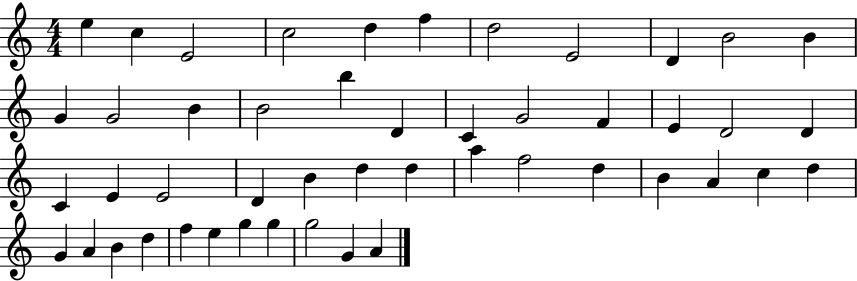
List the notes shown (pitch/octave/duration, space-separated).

E5/q C5/q E4/h C5/h D5/q F5/q D5/h E4/h D4/q B4/h B4/q G4/q G4/h B4/q B4/h B5/q D4/q C4/q G4/h F4/q E4/q D4/h D4/q C4/q E4/q E4/h D4/q B4/q D5/q D5/q A5/q F5/h D5/q B4/q A4/q C5/q D5/q G4/q A4/q B4/q D5/q F5/q E5/q G5/q G5/q G5/h G4/q A4/q